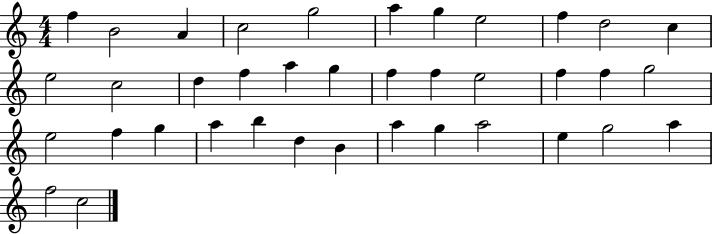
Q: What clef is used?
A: treble